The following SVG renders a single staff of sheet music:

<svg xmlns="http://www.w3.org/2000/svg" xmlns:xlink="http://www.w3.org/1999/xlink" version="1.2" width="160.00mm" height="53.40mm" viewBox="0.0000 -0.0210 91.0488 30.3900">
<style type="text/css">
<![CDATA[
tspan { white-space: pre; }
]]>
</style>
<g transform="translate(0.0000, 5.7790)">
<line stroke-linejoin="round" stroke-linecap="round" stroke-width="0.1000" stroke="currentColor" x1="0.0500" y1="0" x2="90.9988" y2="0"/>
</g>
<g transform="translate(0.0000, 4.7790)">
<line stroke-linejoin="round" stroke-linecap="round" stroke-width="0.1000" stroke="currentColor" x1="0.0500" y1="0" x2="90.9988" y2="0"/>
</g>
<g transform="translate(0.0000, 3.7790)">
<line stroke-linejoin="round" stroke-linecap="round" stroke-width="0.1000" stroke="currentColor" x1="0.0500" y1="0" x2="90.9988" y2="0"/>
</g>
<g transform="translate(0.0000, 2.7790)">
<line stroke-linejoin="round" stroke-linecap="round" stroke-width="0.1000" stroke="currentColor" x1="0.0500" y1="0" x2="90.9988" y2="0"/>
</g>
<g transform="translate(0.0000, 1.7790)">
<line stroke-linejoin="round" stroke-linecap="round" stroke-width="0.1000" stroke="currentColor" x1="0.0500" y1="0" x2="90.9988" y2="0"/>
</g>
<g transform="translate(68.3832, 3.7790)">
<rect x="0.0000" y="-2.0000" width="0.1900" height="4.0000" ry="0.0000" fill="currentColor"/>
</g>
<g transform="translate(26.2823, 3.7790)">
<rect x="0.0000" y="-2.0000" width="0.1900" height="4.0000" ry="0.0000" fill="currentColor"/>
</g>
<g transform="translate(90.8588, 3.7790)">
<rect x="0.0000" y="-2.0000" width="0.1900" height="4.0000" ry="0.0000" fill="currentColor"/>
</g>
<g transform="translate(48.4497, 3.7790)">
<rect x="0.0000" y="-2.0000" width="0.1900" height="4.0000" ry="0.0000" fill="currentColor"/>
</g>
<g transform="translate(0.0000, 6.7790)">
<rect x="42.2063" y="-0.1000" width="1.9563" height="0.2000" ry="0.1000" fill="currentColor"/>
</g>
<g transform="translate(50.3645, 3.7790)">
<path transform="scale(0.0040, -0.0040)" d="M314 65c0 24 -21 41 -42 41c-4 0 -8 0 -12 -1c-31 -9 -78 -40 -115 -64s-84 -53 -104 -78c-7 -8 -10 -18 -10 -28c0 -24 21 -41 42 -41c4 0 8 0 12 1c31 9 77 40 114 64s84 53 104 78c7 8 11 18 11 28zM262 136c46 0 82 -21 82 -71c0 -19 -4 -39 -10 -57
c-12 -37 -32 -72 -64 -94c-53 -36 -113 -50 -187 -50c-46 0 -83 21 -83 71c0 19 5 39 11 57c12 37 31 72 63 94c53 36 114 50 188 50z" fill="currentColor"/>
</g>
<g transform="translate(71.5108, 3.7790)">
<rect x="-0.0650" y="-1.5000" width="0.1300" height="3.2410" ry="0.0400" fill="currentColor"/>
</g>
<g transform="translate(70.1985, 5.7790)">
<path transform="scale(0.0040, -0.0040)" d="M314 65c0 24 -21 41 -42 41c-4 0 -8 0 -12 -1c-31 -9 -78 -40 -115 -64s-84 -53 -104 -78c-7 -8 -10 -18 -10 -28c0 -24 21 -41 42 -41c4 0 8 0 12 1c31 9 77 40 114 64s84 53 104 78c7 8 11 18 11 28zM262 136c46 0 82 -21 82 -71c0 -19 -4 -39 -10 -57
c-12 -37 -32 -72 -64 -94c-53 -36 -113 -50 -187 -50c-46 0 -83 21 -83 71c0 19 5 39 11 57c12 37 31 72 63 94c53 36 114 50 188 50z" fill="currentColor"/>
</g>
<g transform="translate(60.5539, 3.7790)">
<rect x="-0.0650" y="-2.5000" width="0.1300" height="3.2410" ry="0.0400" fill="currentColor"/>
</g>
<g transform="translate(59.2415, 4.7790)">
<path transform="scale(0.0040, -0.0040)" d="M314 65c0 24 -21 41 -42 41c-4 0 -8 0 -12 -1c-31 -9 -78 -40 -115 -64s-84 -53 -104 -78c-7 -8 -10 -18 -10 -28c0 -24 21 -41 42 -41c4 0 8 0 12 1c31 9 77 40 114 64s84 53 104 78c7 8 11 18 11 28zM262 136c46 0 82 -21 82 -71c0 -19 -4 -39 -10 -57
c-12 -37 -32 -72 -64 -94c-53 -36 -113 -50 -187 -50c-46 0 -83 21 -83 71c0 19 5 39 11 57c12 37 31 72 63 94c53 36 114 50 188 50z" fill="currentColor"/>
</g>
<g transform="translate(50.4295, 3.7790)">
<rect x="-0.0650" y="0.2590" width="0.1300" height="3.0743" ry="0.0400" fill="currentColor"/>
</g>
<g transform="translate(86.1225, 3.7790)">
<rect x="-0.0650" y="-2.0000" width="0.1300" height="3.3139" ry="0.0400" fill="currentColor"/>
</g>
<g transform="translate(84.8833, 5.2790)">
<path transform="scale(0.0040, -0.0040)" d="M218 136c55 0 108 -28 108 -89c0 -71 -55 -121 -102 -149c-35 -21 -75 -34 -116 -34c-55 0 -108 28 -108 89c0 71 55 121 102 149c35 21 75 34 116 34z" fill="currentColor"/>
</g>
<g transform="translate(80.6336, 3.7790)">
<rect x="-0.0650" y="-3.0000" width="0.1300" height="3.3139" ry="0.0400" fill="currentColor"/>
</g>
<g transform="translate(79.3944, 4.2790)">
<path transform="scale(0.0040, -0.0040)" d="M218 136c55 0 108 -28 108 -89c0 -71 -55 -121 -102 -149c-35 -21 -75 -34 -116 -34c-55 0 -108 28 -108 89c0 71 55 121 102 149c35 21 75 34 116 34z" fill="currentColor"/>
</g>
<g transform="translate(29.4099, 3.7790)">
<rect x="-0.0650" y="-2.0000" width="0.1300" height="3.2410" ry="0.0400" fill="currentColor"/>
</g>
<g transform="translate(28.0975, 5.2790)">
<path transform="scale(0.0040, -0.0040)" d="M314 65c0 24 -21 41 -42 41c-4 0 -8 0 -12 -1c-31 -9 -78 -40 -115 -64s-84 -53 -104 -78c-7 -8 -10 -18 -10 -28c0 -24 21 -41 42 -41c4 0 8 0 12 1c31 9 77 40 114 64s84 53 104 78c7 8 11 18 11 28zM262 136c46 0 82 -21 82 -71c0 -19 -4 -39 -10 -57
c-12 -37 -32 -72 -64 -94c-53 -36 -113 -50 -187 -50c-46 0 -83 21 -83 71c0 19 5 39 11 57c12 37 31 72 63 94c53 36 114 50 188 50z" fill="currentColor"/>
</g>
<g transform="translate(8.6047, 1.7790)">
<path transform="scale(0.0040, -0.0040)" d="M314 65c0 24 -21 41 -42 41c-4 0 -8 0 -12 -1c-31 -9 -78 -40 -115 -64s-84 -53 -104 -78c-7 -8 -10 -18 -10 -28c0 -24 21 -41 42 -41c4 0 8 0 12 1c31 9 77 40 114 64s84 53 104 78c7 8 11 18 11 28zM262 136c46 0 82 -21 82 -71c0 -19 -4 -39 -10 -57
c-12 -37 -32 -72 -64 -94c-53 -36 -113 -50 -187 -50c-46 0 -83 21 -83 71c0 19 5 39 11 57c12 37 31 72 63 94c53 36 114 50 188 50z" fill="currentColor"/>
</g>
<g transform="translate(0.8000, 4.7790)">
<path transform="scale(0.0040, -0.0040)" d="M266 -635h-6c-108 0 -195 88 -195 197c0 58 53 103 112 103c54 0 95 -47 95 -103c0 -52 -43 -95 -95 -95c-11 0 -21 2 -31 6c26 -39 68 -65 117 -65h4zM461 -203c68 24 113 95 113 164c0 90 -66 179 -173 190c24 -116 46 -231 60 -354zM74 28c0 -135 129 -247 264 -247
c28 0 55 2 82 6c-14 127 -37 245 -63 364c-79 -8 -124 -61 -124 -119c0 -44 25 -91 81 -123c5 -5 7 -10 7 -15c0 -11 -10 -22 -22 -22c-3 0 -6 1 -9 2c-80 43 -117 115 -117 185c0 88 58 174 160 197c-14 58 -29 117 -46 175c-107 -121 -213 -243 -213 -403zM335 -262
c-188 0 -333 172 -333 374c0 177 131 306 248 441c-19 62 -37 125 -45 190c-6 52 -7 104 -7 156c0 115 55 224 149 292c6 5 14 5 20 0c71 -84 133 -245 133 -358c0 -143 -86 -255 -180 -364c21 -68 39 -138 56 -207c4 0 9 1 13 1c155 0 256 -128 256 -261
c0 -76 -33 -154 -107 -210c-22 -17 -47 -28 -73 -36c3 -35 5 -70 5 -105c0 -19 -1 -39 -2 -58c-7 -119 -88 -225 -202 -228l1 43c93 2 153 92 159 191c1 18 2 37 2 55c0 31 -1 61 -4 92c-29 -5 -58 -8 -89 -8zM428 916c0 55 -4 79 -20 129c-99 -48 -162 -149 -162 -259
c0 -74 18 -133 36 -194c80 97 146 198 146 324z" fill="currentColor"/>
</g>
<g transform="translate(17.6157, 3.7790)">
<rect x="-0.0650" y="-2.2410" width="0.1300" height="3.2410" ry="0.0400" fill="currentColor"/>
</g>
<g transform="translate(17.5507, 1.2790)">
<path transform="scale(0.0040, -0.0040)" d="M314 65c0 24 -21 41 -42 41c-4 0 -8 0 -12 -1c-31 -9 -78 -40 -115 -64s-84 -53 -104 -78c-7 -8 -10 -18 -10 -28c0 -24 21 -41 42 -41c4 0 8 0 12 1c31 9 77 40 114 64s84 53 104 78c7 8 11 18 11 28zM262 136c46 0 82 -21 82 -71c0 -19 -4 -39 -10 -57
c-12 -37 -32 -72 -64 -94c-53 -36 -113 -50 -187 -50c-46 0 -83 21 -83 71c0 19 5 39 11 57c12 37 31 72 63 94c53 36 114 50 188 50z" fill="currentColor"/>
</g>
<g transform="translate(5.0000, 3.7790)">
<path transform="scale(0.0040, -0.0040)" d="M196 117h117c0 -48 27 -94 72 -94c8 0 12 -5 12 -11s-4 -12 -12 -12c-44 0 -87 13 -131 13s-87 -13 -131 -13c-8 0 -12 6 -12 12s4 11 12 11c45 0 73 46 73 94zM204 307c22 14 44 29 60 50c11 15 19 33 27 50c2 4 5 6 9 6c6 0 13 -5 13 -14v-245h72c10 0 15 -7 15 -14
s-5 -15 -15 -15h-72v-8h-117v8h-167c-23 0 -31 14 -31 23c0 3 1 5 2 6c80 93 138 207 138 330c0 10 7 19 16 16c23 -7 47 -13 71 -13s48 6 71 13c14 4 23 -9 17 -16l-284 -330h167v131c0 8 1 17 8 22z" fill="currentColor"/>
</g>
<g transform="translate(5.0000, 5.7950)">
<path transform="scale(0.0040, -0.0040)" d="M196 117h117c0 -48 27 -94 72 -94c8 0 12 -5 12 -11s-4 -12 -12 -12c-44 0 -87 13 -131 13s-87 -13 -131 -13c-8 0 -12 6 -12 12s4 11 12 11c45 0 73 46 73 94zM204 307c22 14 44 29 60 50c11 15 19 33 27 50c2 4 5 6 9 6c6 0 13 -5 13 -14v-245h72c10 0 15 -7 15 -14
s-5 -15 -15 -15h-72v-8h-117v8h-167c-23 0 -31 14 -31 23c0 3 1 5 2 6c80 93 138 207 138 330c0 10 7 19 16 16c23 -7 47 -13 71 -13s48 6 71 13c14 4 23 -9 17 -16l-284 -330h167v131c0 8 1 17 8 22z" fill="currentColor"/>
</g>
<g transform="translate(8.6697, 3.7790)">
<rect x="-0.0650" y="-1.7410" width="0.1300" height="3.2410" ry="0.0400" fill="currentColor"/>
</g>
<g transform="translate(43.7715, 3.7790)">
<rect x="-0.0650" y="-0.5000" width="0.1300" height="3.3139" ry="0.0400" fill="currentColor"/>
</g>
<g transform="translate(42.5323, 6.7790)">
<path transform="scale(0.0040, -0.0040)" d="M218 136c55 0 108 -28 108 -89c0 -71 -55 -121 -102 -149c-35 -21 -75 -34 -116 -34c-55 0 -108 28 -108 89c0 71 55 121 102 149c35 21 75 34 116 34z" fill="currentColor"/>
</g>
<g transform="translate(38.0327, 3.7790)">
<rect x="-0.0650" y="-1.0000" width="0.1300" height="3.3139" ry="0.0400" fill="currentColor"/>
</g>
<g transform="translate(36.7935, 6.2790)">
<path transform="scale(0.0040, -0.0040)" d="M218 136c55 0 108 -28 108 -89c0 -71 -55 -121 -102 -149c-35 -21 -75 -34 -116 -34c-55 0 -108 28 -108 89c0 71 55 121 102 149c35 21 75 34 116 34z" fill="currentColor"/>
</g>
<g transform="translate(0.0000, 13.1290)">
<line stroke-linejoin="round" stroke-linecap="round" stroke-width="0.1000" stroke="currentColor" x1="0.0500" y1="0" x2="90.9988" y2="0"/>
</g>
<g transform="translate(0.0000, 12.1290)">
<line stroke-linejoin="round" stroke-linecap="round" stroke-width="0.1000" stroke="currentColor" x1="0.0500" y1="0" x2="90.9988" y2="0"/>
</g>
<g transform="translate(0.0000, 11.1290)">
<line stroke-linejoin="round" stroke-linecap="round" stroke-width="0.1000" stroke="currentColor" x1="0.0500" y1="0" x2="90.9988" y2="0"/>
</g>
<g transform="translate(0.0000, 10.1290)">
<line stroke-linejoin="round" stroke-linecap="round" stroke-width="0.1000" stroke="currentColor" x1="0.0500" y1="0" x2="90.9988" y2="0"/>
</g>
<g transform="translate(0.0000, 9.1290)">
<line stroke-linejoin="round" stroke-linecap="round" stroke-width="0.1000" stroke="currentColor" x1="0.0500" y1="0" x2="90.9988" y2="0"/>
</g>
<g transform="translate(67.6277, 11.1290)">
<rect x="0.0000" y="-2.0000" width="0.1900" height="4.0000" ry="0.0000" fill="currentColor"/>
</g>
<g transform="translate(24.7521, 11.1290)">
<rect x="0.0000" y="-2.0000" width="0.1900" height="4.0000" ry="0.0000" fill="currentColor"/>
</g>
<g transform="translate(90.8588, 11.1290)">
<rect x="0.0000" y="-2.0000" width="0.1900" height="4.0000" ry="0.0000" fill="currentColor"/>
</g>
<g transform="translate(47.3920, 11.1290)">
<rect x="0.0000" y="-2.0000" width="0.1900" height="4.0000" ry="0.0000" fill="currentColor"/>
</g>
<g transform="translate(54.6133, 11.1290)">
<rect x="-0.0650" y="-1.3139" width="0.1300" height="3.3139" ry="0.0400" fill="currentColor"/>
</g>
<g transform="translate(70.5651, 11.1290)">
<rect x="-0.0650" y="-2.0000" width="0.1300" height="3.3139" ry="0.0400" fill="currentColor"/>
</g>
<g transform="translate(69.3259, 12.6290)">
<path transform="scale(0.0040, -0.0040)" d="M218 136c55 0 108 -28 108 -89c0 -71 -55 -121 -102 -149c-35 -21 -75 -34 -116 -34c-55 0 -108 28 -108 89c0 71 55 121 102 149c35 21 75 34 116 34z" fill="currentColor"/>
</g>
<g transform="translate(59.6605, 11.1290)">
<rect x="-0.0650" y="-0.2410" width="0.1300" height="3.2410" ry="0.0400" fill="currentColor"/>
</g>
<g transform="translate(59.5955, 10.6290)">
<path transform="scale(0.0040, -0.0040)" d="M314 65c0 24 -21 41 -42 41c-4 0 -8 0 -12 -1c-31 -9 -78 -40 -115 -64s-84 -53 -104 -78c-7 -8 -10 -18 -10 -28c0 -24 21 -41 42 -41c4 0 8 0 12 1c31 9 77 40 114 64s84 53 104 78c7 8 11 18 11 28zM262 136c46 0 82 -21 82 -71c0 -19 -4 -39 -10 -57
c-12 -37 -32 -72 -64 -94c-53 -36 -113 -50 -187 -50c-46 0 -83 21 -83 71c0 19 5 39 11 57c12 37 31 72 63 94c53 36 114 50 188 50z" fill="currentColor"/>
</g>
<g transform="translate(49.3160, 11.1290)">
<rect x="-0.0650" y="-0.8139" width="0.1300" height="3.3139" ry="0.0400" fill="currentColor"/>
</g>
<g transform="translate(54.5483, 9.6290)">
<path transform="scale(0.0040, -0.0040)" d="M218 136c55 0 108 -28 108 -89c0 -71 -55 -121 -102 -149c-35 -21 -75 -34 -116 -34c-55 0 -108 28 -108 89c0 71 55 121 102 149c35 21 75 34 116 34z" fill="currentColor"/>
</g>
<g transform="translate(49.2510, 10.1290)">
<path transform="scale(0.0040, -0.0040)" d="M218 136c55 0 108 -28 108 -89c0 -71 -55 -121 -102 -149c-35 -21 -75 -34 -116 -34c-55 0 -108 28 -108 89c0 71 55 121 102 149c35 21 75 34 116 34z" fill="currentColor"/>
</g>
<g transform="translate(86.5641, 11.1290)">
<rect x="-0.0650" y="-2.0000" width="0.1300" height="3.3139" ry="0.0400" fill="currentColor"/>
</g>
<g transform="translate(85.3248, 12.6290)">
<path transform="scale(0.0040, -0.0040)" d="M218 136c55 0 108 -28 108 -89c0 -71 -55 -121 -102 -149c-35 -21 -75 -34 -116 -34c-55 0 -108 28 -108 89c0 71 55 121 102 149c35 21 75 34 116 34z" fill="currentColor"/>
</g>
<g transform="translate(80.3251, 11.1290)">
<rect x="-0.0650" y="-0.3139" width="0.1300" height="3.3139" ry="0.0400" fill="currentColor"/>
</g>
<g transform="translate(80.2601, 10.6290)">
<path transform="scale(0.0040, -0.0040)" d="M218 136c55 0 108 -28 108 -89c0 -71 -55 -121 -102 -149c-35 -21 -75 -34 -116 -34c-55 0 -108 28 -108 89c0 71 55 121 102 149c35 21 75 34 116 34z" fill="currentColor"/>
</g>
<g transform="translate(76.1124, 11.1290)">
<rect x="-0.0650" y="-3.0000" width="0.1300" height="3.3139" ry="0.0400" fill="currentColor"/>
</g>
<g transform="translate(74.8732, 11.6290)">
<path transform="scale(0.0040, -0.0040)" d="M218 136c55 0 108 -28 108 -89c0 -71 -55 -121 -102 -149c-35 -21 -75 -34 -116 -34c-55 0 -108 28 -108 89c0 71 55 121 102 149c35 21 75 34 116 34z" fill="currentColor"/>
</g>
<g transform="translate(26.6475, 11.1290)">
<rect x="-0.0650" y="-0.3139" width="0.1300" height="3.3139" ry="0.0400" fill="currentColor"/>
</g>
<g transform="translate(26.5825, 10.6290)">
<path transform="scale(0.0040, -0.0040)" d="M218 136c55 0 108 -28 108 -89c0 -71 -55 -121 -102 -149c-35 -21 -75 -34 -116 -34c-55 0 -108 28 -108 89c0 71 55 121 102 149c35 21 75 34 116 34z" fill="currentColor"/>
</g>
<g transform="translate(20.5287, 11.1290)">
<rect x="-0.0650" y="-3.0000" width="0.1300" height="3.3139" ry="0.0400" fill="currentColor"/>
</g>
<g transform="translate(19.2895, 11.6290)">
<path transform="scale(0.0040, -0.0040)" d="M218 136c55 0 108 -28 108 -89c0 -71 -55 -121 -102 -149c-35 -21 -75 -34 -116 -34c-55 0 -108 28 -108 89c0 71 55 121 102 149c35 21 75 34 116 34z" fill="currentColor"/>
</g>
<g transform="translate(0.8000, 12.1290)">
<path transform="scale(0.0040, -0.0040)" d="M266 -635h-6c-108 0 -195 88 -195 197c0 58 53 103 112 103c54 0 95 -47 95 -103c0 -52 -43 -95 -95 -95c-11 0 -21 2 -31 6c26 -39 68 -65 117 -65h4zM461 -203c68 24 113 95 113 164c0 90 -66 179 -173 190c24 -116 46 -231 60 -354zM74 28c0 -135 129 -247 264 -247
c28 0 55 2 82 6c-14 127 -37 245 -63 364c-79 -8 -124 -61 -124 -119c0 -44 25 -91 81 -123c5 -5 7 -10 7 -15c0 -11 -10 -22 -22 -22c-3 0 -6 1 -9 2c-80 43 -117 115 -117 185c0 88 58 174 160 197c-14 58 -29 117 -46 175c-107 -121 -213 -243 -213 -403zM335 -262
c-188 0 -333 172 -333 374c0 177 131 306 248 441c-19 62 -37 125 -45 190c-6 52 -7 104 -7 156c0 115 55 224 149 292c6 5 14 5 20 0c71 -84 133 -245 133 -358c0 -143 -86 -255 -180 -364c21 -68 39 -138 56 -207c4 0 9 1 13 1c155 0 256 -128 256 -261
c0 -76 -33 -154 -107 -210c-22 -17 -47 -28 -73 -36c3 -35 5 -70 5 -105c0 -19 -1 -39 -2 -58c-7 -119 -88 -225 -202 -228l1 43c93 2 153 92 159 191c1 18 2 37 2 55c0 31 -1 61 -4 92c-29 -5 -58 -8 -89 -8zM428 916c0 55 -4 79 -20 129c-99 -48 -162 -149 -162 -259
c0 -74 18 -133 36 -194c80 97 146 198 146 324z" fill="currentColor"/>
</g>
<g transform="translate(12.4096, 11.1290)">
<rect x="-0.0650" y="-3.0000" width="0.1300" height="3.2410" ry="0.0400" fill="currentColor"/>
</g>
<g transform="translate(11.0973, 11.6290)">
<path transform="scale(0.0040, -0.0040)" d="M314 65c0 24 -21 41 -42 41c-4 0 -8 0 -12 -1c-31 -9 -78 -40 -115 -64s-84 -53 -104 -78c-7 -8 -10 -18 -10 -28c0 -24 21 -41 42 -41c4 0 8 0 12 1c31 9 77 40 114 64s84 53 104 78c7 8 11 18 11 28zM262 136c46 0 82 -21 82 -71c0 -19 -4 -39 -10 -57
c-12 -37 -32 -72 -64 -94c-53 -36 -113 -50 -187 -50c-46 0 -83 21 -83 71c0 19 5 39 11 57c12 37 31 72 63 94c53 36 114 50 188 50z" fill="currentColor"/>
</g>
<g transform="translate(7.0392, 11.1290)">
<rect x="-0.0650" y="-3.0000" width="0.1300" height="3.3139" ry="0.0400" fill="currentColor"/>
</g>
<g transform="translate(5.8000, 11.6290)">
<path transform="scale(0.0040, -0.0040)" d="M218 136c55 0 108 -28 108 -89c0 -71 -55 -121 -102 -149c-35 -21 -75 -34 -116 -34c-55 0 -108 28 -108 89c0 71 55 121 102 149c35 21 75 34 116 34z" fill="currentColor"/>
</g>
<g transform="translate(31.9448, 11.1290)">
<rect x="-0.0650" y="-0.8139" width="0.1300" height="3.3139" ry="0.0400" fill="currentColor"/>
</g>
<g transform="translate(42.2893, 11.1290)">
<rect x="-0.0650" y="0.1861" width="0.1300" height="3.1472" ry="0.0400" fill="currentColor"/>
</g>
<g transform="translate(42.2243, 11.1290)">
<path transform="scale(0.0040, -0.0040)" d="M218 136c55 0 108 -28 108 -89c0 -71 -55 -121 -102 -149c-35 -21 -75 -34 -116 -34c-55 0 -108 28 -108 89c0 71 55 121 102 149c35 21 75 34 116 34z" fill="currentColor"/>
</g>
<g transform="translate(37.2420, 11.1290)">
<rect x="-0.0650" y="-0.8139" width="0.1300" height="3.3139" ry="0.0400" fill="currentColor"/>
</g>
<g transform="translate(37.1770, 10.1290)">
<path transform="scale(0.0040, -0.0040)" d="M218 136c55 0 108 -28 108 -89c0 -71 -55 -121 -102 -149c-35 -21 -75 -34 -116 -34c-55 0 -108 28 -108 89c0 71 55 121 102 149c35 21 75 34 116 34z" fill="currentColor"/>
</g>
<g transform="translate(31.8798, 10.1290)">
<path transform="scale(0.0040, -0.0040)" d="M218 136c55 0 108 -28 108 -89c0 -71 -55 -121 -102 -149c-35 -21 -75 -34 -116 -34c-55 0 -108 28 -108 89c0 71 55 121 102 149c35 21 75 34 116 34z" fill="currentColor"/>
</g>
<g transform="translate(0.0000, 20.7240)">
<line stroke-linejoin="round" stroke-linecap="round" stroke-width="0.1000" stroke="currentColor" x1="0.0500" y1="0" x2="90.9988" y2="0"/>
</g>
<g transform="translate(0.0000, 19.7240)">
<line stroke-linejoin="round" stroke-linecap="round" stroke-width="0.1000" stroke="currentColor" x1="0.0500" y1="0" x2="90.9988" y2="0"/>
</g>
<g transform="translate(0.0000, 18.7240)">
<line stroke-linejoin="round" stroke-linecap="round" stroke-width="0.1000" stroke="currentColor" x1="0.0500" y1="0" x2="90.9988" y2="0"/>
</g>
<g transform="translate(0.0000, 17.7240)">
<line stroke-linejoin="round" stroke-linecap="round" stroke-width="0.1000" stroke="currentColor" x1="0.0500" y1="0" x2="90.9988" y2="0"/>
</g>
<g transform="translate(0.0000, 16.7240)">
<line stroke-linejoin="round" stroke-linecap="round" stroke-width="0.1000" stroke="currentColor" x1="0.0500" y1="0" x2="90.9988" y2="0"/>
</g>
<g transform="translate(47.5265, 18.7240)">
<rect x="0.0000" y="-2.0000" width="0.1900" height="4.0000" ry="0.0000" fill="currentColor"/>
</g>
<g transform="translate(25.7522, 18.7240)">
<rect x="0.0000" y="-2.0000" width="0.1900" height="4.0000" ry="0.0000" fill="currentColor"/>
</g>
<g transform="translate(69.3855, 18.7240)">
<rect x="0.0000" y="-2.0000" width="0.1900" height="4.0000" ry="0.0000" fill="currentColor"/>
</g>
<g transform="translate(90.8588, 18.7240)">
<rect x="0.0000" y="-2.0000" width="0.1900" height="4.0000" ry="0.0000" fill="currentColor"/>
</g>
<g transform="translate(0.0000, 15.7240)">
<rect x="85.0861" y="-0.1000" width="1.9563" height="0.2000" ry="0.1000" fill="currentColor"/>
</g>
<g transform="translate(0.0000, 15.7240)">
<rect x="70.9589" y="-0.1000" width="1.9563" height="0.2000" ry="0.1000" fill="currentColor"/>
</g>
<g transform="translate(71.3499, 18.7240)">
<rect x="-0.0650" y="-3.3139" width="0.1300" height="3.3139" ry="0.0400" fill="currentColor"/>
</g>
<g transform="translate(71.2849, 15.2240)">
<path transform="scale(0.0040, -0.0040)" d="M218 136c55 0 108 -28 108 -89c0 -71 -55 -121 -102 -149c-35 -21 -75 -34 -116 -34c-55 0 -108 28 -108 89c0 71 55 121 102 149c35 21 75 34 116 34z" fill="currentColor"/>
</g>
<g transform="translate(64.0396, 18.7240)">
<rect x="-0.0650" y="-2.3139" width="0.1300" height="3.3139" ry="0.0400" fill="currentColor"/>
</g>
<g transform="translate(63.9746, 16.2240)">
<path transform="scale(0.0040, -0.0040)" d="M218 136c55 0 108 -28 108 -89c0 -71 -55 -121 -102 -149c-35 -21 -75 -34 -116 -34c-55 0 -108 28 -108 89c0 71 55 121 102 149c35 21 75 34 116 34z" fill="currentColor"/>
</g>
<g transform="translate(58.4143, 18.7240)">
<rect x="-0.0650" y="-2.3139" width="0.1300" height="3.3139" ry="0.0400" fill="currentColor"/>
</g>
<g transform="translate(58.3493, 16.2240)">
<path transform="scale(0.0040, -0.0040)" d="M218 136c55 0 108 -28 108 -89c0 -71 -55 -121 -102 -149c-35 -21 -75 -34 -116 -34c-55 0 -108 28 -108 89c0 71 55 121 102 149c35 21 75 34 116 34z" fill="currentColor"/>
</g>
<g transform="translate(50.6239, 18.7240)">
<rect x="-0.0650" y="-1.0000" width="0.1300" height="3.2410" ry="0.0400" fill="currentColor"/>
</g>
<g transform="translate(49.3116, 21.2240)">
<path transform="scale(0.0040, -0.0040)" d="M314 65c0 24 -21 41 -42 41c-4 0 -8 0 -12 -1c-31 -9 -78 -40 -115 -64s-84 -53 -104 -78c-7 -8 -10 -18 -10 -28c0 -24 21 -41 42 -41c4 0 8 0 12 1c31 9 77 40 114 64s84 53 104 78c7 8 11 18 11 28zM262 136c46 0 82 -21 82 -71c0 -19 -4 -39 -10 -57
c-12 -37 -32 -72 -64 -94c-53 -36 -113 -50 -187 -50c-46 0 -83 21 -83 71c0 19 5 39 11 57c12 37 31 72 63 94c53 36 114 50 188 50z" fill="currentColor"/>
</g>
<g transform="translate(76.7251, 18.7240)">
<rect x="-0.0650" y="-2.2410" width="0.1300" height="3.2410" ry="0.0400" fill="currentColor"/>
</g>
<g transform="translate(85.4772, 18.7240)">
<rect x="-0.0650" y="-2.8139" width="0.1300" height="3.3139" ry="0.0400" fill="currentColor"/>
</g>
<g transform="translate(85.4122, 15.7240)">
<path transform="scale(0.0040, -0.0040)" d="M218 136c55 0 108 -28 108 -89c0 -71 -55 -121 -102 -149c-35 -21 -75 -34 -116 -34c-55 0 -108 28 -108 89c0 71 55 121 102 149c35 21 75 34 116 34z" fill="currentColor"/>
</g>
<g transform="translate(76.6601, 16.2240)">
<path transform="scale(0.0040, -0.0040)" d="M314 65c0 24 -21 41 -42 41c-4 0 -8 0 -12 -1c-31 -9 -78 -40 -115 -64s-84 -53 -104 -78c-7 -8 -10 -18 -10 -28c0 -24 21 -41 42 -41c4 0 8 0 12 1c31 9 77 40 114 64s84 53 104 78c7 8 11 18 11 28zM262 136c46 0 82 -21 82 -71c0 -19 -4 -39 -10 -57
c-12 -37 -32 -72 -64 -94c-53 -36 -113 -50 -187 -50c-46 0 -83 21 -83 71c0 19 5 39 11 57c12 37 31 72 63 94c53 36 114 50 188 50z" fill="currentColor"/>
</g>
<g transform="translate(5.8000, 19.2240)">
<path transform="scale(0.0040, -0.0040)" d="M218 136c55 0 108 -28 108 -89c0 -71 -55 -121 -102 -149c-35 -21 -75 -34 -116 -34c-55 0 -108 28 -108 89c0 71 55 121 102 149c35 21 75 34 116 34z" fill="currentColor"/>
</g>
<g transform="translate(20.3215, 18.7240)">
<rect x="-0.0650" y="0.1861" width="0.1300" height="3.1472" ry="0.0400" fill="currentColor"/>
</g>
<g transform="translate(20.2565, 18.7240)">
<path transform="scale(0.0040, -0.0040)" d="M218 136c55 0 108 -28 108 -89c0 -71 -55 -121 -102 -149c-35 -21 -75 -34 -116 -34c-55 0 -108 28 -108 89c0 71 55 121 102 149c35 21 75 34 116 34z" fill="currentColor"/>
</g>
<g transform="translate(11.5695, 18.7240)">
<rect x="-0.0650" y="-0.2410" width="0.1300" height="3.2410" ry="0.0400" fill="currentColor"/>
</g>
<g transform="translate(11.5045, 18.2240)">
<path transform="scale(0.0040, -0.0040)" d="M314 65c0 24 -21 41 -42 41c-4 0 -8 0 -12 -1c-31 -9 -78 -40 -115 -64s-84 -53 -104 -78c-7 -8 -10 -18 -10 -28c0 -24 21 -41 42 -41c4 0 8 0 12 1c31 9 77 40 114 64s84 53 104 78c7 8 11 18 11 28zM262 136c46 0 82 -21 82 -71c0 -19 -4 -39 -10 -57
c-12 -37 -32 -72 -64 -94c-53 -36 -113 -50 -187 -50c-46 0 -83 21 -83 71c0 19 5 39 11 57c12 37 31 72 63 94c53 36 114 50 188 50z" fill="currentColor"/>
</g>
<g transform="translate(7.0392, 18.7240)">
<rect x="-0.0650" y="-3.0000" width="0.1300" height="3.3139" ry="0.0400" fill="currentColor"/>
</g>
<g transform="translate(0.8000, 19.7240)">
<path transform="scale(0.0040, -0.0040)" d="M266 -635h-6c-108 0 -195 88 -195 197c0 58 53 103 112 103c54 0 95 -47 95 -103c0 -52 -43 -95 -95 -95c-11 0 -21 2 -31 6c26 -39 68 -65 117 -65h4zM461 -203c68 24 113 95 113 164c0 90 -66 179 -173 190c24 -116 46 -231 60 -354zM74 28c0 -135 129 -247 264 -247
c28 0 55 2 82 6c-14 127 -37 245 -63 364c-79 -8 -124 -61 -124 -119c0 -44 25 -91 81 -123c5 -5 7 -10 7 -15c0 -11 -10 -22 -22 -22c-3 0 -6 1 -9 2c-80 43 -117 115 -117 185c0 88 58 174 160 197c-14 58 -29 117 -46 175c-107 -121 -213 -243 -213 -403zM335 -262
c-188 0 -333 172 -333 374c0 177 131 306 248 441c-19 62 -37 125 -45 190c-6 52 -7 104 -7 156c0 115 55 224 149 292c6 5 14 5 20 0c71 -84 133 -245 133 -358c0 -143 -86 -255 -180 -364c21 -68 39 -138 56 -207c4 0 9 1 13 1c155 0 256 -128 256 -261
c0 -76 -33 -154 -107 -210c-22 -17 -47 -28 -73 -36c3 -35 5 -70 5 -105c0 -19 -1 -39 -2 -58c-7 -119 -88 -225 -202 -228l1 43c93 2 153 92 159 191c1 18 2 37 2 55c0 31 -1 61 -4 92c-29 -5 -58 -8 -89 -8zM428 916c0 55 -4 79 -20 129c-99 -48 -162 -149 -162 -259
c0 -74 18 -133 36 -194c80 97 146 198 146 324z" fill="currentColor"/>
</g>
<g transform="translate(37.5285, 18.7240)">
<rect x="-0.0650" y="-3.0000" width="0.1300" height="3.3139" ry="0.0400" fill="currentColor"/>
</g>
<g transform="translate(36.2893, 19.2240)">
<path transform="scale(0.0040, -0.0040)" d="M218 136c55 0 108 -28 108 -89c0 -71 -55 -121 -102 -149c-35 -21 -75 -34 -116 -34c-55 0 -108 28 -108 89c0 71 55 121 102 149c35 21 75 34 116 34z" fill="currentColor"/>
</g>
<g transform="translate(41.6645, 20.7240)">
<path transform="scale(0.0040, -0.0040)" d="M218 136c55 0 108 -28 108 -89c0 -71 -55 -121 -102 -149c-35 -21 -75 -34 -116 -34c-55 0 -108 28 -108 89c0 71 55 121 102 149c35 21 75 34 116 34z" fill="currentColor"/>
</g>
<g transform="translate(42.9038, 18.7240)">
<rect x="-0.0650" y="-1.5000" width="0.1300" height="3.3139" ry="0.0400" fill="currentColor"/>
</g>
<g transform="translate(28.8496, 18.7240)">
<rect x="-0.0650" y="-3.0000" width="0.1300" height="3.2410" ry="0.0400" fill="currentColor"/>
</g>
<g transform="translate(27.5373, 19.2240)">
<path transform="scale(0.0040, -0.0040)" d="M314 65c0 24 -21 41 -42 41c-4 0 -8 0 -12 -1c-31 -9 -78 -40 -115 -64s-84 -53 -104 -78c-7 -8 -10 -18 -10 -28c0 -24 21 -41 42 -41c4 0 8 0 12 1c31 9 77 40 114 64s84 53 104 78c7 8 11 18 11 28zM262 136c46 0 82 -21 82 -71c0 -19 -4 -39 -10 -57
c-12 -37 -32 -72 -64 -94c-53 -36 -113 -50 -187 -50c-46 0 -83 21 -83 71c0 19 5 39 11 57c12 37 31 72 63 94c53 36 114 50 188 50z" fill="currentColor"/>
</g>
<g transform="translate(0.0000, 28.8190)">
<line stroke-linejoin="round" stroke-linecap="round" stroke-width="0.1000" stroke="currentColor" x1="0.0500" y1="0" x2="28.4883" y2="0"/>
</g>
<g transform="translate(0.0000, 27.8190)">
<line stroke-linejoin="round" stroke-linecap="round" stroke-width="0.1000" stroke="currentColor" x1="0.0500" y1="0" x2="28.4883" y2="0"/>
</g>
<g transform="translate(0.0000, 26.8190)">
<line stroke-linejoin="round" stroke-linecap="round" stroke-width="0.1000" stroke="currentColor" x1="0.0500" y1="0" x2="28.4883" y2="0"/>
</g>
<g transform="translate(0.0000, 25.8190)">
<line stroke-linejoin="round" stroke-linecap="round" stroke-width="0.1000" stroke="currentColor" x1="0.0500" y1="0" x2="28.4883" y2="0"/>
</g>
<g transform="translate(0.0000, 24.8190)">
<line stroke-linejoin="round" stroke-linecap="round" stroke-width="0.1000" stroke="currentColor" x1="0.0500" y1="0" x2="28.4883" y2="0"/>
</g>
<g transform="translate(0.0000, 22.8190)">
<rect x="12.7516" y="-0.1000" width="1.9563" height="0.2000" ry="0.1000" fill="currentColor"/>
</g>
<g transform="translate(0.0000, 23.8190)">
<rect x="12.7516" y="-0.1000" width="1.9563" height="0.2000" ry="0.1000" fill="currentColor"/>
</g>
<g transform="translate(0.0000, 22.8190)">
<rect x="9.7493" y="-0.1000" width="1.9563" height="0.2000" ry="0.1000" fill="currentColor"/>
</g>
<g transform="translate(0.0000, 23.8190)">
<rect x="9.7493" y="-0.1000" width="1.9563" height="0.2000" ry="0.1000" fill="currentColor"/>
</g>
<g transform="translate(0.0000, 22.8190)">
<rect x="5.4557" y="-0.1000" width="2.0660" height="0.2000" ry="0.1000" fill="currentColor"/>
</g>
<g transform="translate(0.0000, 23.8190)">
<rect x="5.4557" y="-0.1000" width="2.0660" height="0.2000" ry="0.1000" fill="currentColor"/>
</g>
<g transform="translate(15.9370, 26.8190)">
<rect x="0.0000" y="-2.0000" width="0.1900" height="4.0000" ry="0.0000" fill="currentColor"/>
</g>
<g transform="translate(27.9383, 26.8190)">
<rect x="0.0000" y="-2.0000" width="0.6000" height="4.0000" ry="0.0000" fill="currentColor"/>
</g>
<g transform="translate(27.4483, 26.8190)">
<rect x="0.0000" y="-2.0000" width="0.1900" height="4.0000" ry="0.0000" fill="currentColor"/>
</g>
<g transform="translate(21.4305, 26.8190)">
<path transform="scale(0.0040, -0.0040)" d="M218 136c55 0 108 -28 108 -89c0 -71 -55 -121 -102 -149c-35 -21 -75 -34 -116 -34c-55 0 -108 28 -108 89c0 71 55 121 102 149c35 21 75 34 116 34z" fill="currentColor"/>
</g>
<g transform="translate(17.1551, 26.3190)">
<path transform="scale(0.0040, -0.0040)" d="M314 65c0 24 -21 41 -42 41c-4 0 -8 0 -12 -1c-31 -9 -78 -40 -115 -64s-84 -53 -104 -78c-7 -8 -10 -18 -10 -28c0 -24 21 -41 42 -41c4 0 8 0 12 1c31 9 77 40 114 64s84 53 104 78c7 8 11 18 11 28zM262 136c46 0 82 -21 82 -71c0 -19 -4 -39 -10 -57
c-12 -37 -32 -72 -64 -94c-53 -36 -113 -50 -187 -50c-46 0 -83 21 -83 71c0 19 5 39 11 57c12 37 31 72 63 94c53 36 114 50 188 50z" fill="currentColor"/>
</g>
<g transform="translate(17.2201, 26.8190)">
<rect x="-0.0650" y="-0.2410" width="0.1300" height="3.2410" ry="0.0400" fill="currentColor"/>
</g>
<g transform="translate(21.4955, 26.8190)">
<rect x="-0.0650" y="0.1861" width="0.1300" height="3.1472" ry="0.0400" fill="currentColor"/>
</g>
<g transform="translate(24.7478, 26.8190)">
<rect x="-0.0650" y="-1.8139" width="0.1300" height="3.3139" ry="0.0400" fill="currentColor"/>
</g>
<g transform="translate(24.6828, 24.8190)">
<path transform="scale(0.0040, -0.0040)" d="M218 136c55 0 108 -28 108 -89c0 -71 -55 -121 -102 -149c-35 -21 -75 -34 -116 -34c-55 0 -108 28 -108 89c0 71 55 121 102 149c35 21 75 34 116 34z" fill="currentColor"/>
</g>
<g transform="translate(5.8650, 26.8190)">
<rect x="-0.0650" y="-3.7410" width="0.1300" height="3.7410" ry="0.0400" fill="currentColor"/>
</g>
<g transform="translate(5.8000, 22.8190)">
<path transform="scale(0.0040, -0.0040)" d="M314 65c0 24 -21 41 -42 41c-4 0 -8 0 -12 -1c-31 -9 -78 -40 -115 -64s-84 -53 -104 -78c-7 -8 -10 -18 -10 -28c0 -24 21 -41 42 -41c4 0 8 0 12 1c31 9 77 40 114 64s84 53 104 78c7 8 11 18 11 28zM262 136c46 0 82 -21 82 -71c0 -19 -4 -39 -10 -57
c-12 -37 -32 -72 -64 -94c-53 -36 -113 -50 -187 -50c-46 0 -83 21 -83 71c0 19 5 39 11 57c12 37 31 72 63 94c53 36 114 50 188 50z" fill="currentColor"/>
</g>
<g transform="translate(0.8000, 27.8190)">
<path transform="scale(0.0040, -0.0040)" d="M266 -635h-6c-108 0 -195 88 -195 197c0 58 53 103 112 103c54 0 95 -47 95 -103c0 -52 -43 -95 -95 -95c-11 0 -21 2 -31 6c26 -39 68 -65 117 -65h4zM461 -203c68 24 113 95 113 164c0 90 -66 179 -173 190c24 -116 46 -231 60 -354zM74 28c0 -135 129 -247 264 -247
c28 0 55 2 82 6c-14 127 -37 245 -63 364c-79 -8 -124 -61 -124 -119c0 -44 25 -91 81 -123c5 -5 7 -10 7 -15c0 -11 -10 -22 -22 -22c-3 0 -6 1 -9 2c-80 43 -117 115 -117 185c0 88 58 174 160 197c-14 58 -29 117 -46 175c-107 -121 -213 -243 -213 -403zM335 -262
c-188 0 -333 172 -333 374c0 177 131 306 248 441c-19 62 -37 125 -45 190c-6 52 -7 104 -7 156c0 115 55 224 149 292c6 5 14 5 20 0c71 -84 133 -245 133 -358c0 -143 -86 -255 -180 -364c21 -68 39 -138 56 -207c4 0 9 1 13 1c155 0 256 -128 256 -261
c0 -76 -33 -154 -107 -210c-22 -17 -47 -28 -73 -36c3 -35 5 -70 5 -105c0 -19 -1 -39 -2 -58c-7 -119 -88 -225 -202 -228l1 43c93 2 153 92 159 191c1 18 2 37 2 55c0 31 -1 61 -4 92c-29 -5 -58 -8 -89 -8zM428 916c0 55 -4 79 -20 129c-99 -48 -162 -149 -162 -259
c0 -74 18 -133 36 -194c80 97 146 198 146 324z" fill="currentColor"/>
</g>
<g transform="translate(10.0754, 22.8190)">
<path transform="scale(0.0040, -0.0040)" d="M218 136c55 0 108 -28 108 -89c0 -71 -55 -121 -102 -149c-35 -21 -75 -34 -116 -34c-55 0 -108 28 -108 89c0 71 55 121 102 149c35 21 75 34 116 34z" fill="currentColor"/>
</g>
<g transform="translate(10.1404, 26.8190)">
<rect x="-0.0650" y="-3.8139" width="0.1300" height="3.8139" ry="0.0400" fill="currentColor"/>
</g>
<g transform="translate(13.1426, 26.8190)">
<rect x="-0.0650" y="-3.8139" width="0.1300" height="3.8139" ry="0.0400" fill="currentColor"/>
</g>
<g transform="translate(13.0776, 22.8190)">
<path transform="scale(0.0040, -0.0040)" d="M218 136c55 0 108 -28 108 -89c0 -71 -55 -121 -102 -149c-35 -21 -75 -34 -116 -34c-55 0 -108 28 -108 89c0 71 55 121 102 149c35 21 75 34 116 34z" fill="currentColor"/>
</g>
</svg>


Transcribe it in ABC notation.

X:1
T:
M:4/4
L:1/8
K:C
f4 g4 | F4 D2 C2 | B4 G4 | E4 A2 F2 |
A2 A4 A2 | c2 d2 d2 B2 | d2 e2 c4 | F2 A2 c2 F2 |
A2 c4 B2 | A4 A2 E2 | D4 g2 g2 | b2 g4 a2 |
c'4 c'2 c'2 | c4 B2 f2 |]